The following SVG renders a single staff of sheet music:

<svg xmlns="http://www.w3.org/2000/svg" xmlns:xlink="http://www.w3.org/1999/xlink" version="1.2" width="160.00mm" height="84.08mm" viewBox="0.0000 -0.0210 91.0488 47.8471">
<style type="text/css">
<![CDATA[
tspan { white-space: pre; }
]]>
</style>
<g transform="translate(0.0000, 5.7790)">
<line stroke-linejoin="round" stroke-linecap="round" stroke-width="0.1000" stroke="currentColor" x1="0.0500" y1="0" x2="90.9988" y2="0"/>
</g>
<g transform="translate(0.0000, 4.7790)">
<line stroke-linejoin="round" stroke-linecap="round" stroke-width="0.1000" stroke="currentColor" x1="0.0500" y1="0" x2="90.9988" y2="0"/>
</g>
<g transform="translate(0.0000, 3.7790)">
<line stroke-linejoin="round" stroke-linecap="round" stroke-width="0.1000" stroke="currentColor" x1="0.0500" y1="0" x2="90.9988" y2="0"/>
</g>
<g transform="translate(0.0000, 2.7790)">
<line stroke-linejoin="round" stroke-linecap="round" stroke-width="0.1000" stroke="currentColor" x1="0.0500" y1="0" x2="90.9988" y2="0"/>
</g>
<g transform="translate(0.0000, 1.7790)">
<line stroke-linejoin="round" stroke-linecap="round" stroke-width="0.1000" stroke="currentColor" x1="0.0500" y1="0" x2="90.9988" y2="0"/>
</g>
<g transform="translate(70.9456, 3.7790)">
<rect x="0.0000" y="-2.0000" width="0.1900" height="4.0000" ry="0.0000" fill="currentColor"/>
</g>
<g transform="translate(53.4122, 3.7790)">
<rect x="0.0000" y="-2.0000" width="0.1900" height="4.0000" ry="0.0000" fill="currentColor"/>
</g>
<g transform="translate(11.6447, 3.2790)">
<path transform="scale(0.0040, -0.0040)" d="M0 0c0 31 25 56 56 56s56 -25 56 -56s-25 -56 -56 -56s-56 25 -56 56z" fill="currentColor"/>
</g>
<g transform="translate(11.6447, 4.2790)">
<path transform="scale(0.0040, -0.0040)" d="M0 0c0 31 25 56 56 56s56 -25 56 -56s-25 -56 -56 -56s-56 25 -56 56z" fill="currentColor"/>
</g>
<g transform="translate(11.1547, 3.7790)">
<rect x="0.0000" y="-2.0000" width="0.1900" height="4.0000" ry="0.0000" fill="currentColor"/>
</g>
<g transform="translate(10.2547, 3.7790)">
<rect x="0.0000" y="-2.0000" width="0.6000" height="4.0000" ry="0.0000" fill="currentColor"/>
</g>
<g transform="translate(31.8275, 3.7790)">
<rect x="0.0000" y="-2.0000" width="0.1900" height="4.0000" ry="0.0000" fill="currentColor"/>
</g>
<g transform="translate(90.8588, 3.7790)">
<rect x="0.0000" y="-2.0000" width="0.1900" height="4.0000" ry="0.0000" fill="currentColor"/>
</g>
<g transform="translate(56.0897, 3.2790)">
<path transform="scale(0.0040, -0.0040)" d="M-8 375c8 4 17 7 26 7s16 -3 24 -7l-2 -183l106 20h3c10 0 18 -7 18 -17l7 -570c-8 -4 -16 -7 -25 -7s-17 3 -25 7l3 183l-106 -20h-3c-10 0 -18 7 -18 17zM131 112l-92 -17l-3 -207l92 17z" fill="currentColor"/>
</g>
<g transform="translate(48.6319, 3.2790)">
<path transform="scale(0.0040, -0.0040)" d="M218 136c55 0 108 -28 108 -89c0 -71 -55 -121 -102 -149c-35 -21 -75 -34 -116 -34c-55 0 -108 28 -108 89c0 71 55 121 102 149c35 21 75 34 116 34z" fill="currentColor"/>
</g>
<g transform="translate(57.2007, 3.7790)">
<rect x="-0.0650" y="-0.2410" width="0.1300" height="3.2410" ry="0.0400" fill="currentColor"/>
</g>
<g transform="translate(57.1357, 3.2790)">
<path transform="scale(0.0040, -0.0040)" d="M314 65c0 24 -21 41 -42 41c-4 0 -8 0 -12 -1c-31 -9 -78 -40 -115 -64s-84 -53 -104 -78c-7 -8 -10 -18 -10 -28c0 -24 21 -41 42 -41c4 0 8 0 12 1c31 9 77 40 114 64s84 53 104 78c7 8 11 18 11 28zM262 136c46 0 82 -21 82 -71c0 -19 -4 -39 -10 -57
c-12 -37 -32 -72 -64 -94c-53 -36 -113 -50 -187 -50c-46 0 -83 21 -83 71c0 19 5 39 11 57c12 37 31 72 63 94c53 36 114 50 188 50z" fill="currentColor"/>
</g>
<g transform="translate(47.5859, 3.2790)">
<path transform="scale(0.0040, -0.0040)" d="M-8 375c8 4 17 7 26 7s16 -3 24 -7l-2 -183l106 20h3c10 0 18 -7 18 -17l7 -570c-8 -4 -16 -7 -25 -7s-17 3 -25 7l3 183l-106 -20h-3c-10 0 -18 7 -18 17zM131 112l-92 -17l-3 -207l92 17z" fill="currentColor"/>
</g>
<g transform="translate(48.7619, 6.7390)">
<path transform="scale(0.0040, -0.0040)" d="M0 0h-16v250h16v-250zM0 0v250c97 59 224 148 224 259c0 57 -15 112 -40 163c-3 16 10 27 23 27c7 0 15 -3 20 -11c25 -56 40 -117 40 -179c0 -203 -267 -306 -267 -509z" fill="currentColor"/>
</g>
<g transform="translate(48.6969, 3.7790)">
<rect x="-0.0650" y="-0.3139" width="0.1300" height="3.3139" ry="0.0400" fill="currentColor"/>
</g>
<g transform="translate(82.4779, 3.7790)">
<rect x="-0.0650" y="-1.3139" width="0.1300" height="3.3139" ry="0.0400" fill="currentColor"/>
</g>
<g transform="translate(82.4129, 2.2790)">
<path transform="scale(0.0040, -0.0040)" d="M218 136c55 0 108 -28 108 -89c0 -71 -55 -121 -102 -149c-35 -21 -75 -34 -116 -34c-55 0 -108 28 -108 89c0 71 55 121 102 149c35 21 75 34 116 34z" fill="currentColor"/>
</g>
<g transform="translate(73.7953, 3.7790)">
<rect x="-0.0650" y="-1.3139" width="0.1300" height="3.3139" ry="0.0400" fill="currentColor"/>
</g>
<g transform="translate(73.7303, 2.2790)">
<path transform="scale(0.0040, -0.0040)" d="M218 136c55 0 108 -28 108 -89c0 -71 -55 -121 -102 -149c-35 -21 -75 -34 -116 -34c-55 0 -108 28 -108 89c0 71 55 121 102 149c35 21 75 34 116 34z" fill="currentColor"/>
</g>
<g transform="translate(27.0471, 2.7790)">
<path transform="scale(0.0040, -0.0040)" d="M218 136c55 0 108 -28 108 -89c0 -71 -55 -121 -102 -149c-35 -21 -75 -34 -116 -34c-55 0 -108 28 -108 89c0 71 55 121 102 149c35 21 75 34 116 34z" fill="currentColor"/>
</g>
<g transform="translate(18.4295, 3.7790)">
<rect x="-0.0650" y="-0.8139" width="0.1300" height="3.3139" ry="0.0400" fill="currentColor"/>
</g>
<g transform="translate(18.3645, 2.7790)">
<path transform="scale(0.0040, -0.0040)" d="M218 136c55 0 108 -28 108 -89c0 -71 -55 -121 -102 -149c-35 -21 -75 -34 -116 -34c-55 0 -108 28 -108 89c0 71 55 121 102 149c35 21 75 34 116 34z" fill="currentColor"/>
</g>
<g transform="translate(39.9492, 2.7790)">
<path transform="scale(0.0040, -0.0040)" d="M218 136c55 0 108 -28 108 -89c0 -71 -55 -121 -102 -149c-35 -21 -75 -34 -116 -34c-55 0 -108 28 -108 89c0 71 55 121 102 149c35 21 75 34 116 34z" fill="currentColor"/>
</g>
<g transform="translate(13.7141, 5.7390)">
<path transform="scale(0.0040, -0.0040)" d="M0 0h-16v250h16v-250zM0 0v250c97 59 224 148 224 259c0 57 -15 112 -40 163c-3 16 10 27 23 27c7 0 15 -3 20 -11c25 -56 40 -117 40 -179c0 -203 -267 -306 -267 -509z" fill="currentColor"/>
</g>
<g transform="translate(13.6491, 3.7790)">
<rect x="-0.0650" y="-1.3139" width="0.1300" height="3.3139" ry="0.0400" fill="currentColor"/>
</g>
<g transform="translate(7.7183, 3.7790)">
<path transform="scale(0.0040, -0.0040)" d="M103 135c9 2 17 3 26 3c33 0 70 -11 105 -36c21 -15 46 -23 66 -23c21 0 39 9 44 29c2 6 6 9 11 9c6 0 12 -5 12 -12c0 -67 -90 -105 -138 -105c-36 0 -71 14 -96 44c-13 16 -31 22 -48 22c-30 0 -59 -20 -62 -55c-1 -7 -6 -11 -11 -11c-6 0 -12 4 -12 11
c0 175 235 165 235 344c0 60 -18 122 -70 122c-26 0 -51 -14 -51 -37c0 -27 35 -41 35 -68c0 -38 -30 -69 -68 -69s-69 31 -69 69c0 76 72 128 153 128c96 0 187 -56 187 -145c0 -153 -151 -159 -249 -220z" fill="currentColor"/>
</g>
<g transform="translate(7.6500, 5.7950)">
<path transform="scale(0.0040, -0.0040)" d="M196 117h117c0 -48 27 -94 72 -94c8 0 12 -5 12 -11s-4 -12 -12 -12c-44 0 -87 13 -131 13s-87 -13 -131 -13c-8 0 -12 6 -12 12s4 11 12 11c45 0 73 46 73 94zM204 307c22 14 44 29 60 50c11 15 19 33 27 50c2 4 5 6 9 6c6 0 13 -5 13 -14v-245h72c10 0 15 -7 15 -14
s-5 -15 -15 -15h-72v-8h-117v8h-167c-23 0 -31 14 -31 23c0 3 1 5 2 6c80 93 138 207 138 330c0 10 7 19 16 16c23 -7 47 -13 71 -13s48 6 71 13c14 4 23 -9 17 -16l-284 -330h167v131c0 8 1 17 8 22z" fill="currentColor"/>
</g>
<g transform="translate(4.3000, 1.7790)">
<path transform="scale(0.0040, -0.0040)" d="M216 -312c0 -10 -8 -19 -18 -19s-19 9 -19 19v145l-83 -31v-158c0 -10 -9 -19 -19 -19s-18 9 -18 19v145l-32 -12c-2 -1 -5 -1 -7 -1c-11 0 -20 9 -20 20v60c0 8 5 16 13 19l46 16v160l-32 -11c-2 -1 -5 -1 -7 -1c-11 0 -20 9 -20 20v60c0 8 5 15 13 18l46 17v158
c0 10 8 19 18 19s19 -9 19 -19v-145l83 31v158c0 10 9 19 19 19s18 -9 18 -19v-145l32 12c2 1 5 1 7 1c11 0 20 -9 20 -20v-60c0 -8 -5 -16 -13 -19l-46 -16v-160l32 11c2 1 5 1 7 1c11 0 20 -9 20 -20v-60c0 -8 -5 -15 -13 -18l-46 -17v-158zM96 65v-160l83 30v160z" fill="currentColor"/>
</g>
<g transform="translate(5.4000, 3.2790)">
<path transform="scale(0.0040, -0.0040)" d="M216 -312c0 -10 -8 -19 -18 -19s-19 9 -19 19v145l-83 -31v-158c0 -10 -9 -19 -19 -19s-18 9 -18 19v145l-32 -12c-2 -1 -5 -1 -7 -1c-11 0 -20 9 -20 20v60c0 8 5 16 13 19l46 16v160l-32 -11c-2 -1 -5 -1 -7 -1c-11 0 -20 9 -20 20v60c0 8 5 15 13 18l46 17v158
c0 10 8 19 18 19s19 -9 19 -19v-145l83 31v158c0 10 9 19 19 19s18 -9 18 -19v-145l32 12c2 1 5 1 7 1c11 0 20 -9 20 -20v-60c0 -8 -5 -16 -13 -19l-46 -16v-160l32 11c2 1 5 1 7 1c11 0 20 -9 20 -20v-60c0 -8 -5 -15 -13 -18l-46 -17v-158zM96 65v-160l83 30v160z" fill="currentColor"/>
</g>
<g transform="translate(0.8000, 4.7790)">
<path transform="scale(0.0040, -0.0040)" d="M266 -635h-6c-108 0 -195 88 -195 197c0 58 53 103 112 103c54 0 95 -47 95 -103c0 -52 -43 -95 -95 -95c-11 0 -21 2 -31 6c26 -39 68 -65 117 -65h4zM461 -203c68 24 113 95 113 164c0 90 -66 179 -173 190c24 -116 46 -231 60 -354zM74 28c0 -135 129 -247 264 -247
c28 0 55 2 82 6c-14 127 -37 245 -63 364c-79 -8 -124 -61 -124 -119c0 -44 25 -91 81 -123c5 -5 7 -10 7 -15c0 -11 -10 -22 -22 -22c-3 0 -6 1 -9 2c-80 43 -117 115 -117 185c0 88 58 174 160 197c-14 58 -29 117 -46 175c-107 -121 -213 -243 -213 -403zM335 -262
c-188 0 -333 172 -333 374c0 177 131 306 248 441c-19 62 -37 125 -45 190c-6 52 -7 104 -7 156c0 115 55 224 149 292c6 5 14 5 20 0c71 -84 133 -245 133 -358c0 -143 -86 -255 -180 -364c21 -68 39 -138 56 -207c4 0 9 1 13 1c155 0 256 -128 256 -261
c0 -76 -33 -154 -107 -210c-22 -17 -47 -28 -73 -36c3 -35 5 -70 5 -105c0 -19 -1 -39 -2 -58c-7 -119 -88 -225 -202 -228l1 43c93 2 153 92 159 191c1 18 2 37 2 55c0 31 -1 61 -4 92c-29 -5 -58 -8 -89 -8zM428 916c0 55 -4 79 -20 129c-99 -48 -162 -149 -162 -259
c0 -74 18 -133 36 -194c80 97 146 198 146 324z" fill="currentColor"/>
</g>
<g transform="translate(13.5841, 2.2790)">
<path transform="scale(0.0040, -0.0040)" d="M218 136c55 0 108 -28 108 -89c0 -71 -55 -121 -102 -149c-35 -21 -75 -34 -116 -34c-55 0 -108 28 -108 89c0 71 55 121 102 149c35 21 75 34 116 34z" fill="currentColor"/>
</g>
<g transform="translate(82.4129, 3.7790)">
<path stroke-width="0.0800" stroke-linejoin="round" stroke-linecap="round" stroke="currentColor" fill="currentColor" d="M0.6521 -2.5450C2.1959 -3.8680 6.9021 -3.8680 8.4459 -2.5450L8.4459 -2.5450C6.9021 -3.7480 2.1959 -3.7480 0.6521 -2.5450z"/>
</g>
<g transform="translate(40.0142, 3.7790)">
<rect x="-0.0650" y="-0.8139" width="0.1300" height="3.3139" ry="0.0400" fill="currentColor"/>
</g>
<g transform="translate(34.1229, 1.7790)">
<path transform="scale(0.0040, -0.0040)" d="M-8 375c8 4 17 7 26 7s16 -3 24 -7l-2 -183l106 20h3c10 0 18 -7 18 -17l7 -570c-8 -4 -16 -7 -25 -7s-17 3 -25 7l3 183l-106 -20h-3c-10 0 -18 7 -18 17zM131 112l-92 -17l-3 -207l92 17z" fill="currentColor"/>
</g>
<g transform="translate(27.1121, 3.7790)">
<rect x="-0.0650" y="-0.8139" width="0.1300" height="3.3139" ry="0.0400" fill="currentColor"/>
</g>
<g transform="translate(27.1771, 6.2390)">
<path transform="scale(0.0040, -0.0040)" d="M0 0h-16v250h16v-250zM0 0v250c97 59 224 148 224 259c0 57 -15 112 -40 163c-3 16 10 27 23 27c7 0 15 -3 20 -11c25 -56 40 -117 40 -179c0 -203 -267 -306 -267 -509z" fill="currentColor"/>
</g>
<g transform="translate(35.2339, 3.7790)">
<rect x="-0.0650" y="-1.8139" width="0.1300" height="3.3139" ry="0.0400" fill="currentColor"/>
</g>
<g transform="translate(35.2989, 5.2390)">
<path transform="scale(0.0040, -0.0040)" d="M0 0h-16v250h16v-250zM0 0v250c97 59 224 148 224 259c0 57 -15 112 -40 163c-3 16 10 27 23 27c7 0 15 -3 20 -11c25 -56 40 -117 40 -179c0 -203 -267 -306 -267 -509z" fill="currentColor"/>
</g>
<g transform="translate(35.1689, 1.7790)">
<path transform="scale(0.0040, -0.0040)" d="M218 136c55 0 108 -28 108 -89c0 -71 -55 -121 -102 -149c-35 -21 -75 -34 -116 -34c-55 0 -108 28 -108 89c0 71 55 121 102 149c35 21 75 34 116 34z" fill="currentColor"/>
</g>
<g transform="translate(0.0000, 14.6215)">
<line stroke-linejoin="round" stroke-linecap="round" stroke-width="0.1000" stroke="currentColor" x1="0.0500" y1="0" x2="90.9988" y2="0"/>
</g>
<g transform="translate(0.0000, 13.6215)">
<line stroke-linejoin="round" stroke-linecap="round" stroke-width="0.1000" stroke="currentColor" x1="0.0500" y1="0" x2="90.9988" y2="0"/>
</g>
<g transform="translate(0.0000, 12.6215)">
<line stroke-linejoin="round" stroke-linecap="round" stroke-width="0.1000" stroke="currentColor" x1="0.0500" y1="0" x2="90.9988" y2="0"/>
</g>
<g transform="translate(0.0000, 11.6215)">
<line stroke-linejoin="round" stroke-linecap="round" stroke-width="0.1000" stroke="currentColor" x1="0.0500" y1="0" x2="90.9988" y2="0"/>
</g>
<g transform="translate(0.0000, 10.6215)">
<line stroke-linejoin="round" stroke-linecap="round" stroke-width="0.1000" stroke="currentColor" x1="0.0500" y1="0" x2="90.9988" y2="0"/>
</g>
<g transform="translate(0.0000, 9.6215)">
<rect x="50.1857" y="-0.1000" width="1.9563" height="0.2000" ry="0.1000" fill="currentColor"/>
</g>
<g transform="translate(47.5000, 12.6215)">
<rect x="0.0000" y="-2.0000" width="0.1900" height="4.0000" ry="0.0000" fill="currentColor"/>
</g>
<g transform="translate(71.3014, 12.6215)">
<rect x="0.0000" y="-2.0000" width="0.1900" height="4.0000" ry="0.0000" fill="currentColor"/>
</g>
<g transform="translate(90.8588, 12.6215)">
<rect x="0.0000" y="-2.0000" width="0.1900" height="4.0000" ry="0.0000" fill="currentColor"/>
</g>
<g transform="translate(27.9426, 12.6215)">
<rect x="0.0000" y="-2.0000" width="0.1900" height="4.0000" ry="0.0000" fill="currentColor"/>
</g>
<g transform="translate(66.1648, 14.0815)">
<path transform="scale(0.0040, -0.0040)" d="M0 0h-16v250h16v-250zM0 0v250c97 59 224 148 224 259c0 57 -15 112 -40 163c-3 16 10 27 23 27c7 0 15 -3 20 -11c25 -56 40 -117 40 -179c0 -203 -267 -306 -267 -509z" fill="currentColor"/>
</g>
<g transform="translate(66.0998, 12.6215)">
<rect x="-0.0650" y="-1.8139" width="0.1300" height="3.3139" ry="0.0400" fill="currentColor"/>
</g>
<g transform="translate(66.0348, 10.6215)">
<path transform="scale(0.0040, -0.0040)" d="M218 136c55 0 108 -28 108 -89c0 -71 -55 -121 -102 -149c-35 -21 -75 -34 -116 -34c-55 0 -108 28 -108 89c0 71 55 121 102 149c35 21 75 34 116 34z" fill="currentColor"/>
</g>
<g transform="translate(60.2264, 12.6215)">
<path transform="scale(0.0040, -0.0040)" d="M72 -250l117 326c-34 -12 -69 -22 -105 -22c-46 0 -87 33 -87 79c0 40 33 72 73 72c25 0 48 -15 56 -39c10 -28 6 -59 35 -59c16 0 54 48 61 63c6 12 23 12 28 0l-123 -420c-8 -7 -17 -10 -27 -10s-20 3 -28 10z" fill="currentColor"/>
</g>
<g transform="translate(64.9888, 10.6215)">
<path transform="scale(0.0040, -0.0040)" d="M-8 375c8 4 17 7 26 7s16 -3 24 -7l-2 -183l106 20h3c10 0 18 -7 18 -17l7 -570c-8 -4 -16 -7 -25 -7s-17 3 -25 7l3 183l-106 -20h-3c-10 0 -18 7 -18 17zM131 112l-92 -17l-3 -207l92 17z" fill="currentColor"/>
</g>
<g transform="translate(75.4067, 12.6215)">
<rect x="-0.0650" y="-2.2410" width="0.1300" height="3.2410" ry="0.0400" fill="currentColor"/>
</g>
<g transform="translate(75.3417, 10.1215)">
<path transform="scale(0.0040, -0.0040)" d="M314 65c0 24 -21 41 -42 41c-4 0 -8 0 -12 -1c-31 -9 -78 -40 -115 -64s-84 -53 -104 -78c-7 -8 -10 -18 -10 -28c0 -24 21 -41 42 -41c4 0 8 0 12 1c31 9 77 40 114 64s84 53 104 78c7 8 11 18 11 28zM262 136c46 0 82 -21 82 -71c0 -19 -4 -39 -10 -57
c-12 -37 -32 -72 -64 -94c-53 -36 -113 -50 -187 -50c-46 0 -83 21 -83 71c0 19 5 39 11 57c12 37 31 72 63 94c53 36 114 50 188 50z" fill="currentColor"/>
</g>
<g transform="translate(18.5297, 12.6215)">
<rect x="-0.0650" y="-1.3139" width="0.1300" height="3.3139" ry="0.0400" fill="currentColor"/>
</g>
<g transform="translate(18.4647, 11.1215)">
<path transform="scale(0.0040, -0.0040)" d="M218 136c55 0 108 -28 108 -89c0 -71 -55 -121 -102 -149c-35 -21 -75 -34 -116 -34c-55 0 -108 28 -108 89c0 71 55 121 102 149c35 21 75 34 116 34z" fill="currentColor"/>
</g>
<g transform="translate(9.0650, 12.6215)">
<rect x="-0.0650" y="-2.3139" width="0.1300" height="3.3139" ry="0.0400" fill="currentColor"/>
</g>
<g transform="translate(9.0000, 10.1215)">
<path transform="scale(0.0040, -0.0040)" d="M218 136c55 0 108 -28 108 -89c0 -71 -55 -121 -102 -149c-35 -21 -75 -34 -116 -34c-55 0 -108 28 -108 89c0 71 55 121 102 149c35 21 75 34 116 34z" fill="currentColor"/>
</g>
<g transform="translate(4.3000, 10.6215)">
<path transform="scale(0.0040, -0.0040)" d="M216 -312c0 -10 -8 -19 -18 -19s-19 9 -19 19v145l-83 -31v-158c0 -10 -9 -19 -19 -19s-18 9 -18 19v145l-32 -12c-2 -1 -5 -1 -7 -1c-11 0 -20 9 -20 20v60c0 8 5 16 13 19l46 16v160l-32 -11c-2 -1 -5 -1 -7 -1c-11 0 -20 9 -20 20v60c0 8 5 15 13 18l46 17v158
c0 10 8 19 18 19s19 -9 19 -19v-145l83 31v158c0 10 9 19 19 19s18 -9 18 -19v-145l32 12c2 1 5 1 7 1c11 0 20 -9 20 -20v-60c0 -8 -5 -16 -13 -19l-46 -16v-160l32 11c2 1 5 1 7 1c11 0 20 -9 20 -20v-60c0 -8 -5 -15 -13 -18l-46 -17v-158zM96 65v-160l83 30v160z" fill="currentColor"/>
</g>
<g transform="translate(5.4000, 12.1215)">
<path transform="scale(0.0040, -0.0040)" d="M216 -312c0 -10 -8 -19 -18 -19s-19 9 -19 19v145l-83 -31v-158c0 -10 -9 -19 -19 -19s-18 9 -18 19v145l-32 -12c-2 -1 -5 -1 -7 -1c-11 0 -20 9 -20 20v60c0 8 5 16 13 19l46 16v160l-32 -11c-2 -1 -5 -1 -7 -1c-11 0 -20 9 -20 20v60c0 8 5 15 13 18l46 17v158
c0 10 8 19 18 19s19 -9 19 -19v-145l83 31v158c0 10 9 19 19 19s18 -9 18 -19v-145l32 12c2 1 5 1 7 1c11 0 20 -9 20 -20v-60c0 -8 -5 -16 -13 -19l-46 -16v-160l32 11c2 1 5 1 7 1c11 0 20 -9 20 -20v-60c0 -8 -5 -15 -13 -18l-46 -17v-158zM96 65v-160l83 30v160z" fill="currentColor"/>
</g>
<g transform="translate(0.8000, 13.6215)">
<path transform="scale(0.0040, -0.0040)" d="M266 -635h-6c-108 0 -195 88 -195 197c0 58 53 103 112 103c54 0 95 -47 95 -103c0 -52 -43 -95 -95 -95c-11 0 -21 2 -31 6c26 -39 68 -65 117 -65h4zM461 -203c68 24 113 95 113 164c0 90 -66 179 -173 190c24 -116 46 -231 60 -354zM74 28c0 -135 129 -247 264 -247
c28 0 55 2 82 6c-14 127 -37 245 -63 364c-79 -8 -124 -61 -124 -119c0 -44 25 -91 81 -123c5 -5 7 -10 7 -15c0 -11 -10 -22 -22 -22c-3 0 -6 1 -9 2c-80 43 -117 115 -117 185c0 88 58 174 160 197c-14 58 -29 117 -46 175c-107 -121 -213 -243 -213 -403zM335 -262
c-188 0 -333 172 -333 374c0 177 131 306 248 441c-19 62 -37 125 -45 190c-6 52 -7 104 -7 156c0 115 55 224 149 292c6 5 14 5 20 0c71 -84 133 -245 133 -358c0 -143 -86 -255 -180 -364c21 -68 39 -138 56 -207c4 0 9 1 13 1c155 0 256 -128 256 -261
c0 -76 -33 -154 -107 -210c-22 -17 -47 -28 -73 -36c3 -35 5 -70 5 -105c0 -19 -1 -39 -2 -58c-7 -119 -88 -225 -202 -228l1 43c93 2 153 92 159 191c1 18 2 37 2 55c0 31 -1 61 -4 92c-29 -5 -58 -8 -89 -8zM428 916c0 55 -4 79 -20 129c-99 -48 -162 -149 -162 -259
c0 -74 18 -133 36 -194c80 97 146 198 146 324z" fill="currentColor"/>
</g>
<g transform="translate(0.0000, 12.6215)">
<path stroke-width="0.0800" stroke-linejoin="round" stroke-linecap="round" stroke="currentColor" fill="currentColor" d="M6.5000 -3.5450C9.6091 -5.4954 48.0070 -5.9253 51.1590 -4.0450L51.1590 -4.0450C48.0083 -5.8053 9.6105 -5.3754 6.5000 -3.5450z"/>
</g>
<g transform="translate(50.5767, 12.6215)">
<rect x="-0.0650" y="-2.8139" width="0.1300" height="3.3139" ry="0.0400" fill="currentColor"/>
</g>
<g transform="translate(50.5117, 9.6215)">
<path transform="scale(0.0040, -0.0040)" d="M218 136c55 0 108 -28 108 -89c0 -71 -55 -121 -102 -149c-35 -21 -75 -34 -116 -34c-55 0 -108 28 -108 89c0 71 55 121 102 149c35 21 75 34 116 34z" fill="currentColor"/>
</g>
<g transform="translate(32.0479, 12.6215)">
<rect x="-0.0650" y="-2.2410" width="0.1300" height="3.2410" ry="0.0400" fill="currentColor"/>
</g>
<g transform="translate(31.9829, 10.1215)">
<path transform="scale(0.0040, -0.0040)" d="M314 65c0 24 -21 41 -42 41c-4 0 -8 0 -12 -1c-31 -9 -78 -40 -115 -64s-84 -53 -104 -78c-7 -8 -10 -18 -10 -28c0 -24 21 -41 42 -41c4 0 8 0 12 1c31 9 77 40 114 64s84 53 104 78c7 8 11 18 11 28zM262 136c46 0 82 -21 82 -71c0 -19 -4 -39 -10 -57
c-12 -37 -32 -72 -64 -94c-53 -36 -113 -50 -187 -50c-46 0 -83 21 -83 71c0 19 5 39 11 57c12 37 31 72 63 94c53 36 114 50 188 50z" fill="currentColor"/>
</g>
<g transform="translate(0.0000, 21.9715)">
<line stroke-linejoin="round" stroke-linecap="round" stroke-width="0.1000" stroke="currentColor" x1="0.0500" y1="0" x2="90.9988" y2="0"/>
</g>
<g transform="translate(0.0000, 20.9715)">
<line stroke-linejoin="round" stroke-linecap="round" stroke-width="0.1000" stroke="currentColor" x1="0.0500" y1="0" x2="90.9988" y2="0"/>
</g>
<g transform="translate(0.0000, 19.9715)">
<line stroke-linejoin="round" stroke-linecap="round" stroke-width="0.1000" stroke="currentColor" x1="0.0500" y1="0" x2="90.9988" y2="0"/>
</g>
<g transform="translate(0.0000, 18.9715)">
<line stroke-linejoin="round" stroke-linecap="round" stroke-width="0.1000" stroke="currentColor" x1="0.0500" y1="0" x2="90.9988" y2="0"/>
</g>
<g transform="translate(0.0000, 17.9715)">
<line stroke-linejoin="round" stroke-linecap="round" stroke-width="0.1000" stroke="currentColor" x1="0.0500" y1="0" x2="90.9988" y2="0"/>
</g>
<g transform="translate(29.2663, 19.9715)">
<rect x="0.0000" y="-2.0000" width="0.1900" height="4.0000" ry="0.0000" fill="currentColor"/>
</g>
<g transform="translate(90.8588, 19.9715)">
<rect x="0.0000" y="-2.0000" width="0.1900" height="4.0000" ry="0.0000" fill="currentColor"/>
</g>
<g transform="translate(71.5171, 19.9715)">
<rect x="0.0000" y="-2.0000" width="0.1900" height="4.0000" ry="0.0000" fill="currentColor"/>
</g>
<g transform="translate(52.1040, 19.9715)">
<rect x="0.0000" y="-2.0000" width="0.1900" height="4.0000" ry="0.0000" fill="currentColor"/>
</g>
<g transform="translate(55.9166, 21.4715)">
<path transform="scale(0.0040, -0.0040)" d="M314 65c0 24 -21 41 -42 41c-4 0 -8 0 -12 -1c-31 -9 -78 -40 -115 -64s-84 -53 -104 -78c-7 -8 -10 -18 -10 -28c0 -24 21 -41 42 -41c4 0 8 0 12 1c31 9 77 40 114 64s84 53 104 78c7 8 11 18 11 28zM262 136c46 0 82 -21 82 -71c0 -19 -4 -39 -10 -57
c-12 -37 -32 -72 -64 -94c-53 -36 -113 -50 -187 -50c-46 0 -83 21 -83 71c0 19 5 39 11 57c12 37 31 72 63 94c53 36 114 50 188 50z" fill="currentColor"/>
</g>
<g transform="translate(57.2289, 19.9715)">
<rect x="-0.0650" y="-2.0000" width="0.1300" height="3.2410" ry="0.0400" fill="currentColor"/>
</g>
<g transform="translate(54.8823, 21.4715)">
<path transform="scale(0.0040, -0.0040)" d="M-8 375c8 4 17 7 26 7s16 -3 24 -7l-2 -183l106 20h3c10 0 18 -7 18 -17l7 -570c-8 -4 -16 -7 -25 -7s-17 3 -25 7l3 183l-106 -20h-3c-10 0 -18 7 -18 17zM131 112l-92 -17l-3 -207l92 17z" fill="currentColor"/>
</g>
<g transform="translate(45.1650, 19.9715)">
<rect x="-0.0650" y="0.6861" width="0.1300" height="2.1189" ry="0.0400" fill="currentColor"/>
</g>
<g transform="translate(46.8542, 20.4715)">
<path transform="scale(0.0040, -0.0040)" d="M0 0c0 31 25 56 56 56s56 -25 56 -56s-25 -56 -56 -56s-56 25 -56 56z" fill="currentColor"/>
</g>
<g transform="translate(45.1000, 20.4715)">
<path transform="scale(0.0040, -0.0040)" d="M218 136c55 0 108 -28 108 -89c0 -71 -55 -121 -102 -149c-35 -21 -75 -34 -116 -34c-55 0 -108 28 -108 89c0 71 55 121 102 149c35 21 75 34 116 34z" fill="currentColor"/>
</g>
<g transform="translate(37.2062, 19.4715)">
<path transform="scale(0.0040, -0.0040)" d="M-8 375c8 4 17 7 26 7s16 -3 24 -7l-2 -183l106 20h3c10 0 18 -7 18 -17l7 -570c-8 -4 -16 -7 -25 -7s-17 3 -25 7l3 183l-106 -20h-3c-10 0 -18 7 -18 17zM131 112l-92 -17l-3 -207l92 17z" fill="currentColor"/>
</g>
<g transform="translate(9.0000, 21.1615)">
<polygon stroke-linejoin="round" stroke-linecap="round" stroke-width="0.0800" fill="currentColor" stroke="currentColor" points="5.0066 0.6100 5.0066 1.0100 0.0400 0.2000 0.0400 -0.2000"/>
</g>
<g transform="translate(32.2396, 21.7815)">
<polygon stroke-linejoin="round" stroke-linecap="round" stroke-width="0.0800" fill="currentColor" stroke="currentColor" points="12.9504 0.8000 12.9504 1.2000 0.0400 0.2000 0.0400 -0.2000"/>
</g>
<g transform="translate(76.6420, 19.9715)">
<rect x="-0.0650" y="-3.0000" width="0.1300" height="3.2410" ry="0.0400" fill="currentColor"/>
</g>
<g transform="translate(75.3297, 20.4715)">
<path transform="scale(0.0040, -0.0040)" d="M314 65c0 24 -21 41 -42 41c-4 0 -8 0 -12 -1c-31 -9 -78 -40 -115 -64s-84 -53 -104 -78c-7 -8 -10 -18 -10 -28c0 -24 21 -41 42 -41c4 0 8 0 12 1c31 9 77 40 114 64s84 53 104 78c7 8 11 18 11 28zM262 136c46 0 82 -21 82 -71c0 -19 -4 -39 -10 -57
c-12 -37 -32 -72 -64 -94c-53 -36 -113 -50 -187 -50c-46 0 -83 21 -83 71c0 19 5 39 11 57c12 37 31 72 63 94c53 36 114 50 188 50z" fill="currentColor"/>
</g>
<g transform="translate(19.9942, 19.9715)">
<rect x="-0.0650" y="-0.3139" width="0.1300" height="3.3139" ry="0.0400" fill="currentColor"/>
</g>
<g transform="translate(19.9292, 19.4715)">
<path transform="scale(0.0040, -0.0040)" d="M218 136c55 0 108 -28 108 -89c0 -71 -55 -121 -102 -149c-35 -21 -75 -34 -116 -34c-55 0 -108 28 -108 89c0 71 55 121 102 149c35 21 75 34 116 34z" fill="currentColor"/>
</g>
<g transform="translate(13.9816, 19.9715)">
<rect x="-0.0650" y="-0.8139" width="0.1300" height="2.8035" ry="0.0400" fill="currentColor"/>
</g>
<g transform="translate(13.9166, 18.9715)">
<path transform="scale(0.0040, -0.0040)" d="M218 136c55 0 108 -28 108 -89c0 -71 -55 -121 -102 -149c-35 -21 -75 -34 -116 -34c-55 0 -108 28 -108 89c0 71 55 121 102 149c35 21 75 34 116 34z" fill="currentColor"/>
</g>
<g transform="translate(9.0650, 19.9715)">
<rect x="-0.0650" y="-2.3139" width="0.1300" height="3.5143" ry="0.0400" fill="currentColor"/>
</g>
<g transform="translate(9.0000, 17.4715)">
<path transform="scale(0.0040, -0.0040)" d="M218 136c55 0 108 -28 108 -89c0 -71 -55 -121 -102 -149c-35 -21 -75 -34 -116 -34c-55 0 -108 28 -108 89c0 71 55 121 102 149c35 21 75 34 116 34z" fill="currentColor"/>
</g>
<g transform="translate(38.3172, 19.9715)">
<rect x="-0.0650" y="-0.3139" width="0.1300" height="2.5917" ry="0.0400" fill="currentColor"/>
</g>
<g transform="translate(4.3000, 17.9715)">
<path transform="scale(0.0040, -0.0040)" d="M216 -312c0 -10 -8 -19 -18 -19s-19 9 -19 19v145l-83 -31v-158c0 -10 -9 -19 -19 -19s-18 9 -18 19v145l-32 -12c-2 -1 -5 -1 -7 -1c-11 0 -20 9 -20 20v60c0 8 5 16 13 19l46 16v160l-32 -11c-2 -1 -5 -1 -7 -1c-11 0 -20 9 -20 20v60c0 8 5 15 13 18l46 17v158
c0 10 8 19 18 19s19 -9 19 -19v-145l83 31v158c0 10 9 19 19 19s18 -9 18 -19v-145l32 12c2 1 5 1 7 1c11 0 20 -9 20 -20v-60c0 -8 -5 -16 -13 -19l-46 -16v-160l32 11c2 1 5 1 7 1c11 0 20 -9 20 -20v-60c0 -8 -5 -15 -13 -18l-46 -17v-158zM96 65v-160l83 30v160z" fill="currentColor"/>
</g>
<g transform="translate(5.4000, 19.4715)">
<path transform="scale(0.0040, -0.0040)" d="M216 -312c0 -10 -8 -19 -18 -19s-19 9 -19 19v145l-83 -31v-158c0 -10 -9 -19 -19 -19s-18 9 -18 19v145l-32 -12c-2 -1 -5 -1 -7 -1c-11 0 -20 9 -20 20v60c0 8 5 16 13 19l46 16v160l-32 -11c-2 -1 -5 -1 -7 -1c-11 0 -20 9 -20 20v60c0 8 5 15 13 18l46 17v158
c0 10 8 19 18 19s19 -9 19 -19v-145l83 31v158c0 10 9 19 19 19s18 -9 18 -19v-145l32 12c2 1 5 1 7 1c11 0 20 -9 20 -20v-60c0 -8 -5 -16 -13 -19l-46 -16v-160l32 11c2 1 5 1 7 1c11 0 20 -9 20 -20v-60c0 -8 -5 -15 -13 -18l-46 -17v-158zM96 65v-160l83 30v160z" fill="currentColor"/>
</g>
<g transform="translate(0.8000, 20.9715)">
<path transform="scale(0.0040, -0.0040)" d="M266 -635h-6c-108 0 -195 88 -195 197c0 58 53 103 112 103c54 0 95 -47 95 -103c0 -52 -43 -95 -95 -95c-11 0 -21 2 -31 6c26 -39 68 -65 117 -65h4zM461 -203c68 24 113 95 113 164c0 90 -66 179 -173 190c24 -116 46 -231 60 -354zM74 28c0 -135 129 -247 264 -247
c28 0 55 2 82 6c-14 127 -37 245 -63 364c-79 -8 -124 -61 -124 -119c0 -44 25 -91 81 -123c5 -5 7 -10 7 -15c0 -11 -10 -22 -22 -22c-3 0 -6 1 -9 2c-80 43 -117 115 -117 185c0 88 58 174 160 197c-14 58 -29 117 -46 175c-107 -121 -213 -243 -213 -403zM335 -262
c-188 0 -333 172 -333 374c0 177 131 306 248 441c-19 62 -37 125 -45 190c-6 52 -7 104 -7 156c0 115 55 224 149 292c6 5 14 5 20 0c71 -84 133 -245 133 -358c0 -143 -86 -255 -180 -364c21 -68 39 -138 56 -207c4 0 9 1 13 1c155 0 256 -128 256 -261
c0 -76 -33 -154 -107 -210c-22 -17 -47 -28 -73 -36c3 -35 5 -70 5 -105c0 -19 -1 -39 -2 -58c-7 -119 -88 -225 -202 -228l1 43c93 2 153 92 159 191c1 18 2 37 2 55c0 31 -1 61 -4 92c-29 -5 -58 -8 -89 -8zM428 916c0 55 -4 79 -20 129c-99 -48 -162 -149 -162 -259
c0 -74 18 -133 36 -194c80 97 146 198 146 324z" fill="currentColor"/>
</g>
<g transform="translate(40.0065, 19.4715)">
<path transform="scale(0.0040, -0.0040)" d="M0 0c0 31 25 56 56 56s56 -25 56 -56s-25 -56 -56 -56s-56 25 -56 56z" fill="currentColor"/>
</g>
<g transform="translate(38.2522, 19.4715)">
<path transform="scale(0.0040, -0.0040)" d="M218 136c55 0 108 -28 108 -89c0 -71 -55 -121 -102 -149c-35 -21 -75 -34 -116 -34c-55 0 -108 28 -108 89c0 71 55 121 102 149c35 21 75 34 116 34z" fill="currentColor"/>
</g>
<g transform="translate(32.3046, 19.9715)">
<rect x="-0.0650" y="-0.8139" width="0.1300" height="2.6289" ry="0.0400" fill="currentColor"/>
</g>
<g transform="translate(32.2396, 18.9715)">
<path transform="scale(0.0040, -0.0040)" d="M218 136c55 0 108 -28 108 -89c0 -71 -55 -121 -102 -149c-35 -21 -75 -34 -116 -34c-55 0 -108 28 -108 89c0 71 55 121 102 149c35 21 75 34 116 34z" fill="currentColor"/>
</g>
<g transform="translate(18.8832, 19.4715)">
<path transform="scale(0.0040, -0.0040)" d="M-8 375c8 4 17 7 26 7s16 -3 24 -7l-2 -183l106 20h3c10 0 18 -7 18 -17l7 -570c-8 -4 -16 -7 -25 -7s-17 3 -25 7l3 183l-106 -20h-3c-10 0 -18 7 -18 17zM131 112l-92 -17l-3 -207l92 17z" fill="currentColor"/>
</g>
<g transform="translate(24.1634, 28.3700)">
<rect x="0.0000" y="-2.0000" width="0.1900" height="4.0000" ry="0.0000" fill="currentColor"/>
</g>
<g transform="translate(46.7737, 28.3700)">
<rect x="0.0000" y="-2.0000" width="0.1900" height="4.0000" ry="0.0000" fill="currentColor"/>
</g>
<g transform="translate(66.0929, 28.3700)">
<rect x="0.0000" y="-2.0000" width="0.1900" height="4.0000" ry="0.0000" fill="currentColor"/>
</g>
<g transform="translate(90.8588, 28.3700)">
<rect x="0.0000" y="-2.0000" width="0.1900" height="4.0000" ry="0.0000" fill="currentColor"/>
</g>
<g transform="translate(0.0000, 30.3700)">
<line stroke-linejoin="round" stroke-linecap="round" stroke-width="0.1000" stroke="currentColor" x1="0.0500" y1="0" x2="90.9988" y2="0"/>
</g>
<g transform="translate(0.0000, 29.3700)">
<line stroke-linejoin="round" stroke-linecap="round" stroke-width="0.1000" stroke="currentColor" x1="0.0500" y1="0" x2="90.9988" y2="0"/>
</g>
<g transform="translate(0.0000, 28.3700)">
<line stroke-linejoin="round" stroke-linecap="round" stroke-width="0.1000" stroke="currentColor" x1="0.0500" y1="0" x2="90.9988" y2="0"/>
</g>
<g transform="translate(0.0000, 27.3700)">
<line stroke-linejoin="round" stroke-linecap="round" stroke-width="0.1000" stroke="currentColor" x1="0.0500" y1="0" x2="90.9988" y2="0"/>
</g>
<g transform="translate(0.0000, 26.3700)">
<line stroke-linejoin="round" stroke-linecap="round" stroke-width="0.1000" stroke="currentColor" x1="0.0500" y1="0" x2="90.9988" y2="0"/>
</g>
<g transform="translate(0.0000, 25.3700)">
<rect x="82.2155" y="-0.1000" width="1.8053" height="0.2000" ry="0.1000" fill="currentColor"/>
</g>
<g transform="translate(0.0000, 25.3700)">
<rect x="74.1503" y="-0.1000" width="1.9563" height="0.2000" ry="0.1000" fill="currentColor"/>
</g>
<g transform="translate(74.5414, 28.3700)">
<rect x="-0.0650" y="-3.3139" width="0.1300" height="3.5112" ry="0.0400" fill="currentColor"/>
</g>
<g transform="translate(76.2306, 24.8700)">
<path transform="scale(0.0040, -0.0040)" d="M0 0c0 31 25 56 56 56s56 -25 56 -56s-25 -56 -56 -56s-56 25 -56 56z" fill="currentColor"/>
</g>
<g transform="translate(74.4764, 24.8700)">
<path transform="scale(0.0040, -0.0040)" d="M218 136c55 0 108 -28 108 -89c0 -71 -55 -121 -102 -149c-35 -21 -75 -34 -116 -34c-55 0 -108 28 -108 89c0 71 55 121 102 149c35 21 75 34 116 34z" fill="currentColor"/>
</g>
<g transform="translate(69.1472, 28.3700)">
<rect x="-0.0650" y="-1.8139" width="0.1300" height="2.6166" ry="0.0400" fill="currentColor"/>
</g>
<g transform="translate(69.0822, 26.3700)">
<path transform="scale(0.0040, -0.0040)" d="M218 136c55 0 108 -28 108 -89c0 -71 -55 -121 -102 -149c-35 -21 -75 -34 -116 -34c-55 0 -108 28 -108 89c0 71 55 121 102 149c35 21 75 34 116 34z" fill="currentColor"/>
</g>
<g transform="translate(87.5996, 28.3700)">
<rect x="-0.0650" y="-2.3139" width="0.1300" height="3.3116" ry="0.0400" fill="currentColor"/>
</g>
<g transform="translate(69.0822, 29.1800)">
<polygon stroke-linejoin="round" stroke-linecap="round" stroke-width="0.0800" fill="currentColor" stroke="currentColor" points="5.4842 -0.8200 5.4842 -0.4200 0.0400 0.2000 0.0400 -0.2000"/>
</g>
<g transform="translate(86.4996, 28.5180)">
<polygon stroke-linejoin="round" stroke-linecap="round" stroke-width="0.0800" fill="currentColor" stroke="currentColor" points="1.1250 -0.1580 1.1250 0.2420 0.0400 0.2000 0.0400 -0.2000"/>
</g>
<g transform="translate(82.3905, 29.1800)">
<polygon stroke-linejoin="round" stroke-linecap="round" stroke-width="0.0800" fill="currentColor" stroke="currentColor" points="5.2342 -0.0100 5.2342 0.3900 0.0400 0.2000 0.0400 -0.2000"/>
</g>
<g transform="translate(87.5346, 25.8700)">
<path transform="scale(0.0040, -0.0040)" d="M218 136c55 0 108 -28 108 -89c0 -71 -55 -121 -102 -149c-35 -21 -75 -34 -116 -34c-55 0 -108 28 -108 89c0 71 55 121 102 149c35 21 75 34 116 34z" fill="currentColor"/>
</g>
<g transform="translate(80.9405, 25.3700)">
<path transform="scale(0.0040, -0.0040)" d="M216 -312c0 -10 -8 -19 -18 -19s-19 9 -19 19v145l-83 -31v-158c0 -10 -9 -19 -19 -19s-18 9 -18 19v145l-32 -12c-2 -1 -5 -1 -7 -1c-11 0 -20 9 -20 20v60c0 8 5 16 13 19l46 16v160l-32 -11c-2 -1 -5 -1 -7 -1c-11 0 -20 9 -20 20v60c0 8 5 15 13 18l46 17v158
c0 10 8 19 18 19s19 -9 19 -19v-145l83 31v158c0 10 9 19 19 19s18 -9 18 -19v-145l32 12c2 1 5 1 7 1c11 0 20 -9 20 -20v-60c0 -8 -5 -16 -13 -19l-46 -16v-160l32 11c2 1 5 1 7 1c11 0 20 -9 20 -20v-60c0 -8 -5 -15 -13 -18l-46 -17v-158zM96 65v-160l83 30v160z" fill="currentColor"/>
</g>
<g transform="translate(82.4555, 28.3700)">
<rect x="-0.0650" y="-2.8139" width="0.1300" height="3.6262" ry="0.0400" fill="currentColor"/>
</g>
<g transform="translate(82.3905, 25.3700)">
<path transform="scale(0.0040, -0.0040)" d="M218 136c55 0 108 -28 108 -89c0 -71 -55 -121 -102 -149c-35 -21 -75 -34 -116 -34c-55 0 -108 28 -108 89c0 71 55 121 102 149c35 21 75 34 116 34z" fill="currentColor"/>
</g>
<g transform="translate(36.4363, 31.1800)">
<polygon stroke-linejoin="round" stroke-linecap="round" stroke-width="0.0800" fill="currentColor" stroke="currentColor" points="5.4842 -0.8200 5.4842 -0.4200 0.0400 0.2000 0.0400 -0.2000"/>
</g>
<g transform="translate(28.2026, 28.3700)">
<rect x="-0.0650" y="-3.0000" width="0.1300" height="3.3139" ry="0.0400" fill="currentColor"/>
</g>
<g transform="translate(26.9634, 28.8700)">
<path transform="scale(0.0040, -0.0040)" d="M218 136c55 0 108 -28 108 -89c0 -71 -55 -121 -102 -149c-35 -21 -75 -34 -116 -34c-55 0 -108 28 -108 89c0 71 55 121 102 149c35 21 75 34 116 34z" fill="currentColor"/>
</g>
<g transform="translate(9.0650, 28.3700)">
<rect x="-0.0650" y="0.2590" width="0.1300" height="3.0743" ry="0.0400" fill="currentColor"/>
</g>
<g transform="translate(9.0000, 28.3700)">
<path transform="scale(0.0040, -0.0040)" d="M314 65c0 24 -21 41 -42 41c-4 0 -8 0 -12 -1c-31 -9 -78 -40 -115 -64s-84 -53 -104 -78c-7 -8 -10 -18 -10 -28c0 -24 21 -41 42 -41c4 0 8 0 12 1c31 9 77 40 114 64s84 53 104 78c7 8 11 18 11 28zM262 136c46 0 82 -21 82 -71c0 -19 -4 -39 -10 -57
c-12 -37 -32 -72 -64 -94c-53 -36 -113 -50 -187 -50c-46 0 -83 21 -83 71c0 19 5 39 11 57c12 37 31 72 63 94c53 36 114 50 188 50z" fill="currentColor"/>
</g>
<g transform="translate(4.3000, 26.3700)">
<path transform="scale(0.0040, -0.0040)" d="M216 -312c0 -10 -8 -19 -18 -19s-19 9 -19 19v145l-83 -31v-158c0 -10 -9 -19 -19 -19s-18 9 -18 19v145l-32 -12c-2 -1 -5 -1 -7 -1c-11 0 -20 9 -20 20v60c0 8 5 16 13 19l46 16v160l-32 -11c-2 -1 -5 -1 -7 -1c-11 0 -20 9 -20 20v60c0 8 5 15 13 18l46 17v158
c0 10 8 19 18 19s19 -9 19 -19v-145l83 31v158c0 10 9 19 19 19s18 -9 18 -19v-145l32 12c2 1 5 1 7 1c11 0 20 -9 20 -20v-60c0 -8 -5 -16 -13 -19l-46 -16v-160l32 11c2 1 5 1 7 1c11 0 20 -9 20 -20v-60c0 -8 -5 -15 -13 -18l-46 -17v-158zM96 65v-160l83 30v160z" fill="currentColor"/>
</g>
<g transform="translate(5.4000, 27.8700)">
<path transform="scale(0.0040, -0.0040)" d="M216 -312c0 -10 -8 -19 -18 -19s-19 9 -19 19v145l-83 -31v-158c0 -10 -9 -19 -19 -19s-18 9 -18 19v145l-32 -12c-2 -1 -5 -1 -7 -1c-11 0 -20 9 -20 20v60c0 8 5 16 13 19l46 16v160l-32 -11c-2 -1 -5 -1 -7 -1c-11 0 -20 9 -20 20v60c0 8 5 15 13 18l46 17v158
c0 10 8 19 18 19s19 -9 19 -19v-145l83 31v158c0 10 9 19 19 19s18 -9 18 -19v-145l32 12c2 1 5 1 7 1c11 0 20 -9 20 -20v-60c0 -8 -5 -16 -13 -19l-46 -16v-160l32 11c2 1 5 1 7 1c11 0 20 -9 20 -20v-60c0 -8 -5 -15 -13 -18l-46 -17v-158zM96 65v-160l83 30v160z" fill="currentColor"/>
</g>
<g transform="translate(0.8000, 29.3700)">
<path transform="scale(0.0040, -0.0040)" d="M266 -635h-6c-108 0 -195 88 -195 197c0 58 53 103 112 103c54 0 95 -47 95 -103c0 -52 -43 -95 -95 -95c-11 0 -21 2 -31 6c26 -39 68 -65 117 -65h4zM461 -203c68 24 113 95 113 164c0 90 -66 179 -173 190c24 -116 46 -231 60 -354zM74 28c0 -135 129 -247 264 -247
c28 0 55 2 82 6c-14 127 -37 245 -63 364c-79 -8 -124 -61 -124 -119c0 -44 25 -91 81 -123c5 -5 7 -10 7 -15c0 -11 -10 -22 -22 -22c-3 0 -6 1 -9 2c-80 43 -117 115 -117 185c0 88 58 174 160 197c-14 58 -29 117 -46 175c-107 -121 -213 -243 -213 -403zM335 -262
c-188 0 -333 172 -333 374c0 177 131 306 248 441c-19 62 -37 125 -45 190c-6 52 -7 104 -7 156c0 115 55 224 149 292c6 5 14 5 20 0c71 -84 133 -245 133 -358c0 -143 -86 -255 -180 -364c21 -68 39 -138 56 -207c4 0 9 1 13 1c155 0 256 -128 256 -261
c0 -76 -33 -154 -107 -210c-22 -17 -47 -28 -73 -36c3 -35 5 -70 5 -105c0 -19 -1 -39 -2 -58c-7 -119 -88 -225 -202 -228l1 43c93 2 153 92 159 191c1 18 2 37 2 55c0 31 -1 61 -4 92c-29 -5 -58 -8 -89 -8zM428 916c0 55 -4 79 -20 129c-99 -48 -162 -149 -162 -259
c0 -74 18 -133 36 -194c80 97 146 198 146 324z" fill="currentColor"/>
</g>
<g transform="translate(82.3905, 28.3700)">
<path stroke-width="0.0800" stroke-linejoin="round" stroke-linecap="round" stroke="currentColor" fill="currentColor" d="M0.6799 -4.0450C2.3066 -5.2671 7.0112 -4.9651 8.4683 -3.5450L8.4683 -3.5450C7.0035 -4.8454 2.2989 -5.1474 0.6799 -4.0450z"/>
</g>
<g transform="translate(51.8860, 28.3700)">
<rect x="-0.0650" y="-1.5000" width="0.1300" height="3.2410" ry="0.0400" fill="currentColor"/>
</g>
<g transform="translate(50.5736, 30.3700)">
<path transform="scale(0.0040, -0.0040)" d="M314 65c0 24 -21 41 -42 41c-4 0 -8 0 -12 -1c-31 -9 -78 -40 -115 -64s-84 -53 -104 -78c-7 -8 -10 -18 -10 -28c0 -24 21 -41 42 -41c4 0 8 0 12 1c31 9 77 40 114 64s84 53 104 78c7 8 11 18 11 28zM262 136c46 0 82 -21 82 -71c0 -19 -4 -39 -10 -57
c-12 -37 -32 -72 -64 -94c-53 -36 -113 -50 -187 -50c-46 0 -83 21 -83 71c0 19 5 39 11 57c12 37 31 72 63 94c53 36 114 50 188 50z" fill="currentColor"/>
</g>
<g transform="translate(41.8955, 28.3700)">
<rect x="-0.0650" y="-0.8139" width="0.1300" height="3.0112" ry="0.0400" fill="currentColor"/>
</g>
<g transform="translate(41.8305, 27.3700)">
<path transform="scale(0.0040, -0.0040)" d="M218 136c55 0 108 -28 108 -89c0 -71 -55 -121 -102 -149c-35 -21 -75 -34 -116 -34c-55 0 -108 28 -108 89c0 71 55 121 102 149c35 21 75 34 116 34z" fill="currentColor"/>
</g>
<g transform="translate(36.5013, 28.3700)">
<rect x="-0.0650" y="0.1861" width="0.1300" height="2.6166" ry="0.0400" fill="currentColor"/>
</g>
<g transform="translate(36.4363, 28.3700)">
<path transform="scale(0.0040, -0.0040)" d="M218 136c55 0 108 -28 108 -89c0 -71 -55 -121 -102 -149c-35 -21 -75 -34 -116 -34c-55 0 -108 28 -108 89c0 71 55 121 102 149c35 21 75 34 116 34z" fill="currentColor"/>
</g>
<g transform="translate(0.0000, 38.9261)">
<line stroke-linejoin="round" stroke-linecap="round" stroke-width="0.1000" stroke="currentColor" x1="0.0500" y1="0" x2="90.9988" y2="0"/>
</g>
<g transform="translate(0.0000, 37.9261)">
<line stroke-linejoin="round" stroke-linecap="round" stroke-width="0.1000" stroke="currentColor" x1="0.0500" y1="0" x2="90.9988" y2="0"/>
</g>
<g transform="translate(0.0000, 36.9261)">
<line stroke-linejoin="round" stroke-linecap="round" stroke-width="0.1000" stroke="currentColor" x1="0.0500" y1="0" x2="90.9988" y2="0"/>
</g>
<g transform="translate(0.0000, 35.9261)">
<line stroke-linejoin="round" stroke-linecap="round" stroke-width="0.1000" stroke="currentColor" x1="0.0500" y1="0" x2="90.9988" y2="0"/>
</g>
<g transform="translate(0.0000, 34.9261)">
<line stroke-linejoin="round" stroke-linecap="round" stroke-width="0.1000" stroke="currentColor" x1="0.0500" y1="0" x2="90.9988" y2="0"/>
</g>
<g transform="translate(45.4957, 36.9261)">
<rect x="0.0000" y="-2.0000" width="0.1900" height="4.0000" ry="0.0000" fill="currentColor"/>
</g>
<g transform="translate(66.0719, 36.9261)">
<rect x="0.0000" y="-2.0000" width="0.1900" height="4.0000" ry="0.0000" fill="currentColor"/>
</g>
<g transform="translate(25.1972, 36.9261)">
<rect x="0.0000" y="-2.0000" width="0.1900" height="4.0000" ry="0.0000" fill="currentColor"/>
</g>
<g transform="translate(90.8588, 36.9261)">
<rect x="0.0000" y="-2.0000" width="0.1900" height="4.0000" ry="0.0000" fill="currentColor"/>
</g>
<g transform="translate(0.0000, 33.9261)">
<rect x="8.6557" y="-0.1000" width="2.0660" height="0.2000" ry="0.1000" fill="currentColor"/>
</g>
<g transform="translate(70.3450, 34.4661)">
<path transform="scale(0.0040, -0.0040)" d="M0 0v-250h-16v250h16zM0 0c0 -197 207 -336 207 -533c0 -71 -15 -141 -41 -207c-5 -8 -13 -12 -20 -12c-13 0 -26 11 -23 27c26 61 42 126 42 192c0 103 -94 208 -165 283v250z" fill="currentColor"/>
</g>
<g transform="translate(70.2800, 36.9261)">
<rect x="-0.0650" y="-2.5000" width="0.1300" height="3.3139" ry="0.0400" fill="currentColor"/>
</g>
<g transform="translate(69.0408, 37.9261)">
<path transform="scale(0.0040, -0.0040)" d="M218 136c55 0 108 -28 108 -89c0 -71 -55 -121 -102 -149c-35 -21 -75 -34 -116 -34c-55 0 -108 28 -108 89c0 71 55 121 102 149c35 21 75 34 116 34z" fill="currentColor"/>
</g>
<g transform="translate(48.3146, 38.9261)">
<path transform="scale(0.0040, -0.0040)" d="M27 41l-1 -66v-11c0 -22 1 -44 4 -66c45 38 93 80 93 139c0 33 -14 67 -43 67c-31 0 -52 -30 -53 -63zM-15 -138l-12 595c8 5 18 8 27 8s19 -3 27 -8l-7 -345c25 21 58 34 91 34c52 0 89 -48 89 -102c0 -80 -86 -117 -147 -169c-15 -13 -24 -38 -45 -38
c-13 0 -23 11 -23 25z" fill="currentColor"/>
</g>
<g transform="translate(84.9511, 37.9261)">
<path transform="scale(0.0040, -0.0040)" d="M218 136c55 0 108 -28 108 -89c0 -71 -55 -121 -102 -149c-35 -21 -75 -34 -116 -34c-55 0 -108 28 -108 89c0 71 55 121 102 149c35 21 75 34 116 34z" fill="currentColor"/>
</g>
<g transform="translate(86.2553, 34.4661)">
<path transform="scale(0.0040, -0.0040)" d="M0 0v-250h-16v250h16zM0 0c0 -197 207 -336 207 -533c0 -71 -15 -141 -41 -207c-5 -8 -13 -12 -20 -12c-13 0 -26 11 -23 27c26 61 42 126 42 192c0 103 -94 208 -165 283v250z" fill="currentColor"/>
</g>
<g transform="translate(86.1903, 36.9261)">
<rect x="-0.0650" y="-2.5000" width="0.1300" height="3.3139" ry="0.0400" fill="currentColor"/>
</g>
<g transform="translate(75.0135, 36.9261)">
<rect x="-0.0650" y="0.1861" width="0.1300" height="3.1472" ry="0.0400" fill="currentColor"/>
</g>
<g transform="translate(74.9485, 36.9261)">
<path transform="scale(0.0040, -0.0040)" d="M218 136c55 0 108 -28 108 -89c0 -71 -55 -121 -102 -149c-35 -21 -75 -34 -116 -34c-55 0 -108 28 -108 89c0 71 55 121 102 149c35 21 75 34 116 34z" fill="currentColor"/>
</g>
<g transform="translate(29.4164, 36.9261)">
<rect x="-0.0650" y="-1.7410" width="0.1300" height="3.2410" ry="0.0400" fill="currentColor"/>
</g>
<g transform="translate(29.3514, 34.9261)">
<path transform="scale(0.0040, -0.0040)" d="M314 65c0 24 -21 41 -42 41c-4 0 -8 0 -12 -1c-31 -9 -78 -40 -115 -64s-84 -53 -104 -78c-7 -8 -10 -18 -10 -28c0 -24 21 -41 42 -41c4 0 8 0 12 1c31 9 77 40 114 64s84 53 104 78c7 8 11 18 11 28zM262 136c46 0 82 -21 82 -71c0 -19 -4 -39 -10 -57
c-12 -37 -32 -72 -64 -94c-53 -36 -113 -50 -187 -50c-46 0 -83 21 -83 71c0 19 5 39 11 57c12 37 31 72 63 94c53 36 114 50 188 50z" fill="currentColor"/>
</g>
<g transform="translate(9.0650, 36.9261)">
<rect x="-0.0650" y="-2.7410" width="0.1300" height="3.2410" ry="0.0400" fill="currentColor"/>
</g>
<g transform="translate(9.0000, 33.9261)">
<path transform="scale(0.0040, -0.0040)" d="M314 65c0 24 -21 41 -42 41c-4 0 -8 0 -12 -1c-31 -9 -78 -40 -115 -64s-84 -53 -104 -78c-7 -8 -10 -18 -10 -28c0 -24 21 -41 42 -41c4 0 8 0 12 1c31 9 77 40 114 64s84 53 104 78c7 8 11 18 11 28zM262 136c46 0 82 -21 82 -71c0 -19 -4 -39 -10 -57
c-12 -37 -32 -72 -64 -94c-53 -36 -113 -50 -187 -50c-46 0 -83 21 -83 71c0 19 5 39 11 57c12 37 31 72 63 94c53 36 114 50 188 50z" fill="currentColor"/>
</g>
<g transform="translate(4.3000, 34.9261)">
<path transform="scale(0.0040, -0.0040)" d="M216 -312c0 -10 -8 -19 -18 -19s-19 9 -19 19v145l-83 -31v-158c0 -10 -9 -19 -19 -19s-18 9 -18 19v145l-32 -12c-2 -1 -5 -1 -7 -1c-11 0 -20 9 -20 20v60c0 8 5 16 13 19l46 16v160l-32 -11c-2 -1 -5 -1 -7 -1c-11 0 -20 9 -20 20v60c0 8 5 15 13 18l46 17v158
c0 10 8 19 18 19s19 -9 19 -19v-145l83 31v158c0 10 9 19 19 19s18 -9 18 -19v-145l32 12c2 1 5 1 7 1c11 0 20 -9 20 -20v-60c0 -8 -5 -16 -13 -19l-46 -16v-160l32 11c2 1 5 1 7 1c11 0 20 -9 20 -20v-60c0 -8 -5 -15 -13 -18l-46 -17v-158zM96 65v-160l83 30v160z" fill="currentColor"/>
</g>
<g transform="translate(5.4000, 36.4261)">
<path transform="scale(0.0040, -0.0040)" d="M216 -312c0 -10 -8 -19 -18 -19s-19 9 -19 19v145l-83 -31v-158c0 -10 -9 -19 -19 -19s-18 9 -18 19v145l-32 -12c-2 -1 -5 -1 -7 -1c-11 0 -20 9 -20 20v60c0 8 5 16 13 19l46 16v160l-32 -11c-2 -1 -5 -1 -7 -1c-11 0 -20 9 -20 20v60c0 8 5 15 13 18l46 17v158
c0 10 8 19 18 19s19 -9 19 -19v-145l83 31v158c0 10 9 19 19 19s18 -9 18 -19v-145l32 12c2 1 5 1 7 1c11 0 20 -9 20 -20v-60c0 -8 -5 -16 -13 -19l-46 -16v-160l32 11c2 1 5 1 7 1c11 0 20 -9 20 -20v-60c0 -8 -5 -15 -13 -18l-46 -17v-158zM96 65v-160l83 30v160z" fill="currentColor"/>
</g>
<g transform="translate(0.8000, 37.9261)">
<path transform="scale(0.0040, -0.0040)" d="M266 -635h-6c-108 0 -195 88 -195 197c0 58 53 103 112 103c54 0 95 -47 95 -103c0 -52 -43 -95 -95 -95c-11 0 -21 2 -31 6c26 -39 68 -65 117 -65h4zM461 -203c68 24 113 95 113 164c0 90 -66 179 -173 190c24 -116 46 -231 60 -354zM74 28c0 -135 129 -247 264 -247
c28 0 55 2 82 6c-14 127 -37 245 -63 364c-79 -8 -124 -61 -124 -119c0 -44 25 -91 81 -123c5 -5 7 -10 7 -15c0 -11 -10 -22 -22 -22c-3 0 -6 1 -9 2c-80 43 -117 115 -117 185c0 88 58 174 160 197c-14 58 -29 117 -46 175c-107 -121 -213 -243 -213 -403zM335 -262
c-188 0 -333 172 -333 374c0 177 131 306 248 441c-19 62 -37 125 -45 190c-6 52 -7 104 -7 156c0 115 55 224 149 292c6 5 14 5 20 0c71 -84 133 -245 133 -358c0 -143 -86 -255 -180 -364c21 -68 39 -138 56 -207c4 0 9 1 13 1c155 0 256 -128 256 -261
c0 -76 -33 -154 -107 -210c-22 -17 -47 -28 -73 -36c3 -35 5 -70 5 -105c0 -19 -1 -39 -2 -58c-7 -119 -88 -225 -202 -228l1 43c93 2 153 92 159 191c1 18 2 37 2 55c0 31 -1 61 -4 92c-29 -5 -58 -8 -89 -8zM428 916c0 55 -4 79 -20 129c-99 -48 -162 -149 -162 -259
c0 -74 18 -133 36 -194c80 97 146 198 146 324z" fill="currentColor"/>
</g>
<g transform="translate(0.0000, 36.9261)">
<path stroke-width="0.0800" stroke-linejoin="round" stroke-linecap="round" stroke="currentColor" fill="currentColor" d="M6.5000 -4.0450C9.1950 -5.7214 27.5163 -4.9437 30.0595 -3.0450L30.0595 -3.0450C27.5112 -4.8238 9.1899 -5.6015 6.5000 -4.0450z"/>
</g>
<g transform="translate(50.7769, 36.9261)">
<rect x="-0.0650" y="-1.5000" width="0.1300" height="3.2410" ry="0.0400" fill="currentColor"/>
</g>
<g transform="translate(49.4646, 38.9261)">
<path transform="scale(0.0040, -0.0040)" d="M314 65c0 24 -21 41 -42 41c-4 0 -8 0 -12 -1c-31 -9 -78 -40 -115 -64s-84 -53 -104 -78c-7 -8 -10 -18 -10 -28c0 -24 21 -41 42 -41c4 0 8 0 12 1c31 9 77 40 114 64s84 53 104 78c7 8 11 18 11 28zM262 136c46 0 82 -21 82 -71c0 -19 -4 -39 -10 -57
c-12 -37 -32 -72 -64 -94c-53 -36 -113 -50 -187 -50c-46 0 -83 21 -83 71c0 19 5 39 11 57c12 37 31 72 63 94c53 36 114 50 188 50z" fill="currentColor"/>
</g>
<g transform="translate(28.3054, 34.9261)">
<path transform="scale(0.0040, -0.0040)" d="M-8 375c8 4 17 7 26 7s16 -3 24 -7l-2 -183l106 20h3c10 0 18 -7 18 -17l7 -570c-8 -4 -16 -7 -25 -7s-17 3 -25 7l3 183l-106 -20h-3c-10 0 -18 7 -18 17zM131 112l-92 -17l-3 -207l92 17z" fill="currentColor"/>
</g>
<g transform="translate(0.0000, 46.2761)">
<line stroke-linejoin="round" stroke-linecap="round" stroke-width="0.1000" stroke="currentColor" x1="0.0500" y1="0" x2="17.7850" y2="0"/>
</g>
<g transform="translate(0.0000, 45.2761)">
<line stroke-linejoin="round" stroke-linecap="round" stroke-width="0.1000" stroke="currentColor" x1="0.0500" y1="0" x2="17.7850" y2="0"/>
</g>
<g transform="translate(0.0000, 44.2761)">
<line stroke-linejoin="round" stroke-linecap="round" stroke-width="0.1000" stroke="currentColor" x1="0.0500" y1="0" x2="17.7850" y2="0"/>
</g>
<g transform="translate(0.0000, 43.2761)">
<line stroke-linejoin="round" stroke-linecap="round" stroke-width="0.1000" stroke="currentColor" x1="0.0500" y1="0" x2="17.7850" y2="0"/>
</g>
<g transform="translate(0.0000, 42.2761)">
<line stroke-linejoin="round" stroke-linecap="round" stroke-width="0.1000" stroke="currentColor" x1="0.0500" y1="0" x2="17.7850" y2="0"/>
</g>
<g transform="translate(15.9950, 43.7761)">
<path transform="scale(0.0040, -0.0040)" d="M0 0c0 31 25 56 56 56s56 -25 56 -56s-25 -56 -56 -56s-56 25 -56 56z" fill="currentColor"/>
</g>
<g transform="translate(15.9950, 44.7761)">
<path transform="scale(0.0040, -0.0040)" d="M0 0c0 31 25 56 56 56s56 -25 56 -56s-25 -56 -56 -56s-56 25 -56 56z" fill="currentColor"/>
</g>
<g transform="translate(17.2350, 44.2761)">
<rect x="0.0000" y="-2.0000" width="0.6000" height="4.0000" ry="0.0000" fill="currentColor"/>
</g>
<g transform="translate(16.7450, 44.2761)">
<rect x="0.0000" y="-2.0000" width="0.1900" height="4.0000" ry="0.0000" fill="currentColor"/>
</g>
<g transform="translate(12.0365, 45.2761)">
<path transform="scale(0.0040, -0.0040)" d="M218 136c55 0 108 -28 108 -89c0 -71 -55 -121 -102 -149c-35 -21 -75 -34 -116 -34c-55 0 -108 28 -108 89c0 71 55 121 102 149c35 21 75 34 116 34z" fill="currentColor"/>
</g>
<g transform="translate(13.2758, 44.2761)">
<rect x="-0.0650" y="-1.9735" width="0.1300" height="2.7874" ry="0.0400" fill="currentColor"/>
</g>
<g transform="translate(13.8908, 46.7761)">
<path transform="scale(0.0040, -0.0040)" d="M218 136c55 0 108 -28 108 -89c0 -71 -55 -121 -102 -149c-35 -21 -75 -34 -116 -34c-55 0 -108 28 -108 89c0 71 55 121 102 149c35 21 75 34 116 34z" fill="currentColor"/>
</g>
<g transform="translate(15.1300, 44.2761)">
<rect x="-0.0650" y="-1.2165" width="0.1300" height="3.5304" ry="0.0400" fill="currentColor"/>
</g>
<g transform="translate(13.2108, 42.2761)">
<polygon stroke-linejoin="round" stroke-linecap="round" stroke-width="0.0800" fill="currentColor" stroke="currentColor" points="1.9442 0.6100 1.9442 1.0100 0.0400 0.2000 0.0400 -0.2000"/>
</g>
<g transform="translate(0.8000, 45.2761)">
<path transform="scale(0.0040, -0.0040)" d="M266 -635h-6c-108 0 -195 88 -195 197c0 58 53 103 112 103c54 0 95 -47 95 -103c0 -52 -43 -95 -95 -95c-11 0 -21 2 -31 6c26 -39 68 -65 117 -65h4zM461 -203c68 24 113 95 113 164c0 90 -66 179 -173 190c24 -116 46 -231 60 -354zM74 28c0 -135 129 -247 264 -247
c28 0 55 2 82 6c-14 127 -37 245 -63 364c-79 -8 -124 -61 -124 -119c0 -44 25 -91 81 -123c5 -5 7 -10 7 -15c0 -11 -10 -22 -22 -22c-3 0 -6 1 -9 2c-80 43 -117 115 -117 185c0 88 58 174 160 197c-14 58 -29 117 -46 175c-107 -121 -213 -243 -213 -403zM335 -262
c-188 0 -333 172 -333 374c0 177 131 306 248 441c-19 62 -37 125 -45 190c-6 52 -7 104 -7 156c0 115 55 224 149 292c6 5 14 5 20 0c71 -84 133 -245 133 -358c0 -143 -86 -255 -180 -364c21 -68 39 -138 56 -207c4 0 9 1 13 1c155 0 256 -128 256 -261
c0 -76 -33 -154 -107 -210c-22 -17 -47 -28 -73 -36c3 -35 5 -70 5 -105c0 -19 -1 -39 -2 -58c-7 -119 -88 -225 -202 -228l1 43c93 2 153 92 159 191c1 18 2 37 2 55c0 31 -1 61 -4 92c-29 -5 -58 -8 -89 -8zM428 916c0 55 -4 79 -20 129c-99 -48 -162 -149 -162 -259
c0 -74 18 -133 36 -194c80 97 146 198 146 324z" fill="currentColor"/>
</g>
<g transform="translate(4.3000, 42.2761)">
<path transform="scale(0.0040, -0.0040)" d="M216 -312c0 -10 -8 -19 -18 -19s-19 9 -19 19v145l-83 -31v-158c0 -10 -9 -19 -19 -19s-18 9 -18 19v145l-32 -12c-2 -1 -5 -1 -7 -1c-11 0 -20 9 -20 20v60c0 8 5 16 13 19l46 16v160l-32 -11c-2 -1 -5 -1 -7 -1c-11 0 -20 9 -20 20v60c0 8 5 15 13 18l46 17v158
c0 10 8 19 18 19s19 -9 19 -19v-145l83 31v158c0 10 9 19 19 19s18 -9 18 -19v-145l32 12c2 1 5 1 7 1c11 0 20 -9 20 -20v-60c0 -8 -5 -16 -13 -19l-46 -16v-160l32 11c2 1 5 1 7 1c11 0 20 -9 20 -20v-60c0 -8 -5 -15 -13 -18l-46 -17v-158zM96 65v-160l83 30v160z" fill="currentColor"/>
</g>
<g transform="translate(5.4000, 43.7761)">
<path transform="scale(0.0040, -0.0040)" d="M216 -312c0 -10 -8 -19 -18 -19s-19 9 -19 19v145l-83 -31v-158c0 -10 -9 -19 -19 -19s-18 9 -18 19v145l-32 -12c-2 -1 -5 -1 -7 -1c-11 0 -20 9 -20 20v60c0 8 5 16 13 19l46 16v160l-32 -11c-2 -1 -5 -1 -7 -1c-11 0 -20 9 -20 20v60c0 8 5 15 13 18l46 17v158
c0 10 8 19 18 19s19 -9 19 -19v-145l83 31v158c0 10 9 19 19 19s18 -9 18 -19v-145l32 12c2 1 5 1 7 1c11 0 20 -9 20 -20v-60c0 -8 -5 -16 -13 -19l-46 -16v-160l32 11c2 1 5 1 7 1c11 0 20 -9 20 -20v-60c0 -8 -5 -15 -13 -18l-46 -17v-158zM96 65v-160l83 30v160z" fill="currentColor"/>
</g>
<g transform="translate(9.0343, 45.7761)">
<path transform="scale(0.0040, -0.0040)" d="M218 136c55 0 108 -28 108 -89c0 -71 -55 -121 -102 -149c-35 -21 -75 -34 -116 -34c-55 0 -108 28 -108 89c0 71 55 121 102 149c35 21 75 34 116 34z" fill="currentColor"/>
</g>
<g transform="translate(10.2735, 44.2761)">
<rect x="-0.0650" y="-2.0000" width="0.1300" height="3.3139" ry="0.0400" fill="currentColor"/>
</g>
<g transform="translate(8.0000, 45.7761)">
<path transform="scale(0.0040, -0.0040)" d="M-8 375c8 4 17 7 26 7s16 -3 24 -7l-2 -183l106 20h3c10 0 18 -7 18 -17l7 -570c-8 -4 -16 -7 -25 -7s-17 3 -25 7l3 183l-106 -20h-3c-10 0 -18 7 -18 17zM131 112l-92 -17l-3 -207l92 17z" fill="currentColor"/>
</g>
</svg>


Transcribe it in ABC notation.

X:1
T:
M:2/4
L:1/8
K:D
|: e d2 d | =f d2 =c | =c4 | e2 (e2 |
g2 e2 | g4 | a2) z =f | g4 |
g d =c2 | d =c3/2 A3/2 | =F4 | A4 |
B4 | A2 B d | E4 | f b3/2 (^a g/2 |
a4 | =f4) | _E4 | G B2 G |
=F2 G D :|